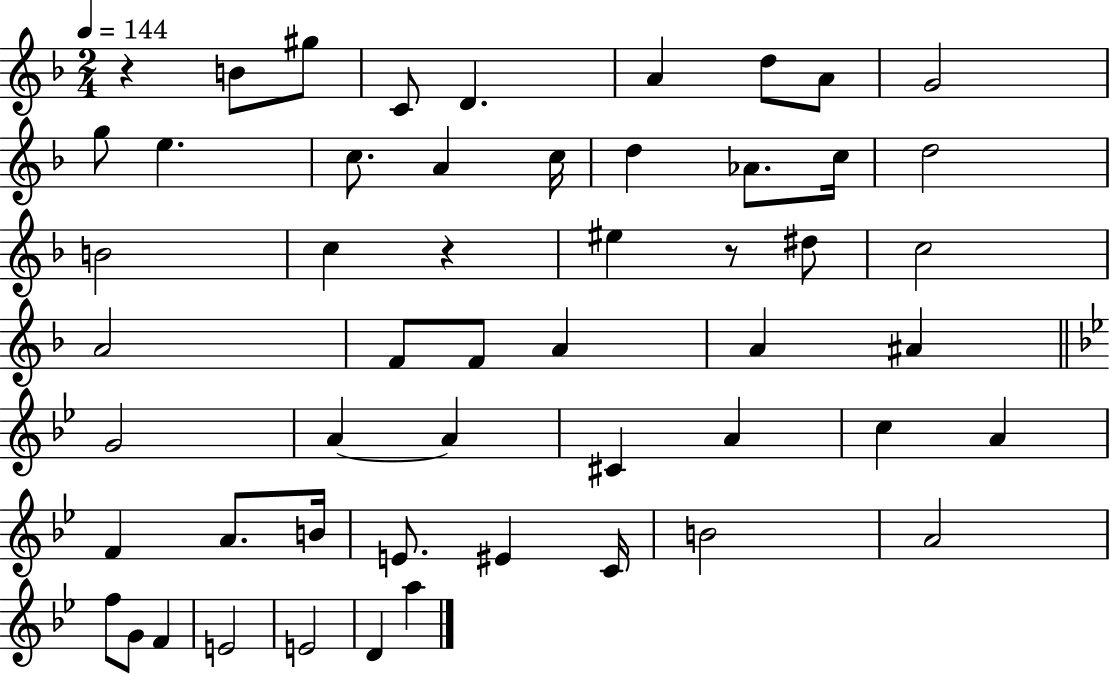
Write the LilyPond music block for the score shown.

{
  \clef treble
  \numericTimeSignature
  \time 2/4
  \key f \major
  \tempo 4 = 144
  r4 b'8 gis''8 | c'8 d'4. | a'4 d''8 a'8 | g'2 | \break g''8 e''4. | c''8. a'4 c''16 | d''4 aes'8. c''16 | d''2 | \break b'2 | c''4 r4 | eis''4 r8 dis''8 | c''2 | \break a'2 | f'8 f'8 a'4 | a'4 ais'4 | \bar "||" \break \key g \minor g'2 | a'4~ a'4 | cis'4 a'4 | c''4 a'4 | \break f'4 a'8. b'16 | e'8. eis'4 c'16 | b'2 | a'2 | \break f''8 g'8 f'4 | e'2 | e'2 | d'4 a''4 | \break \bar "|."
}